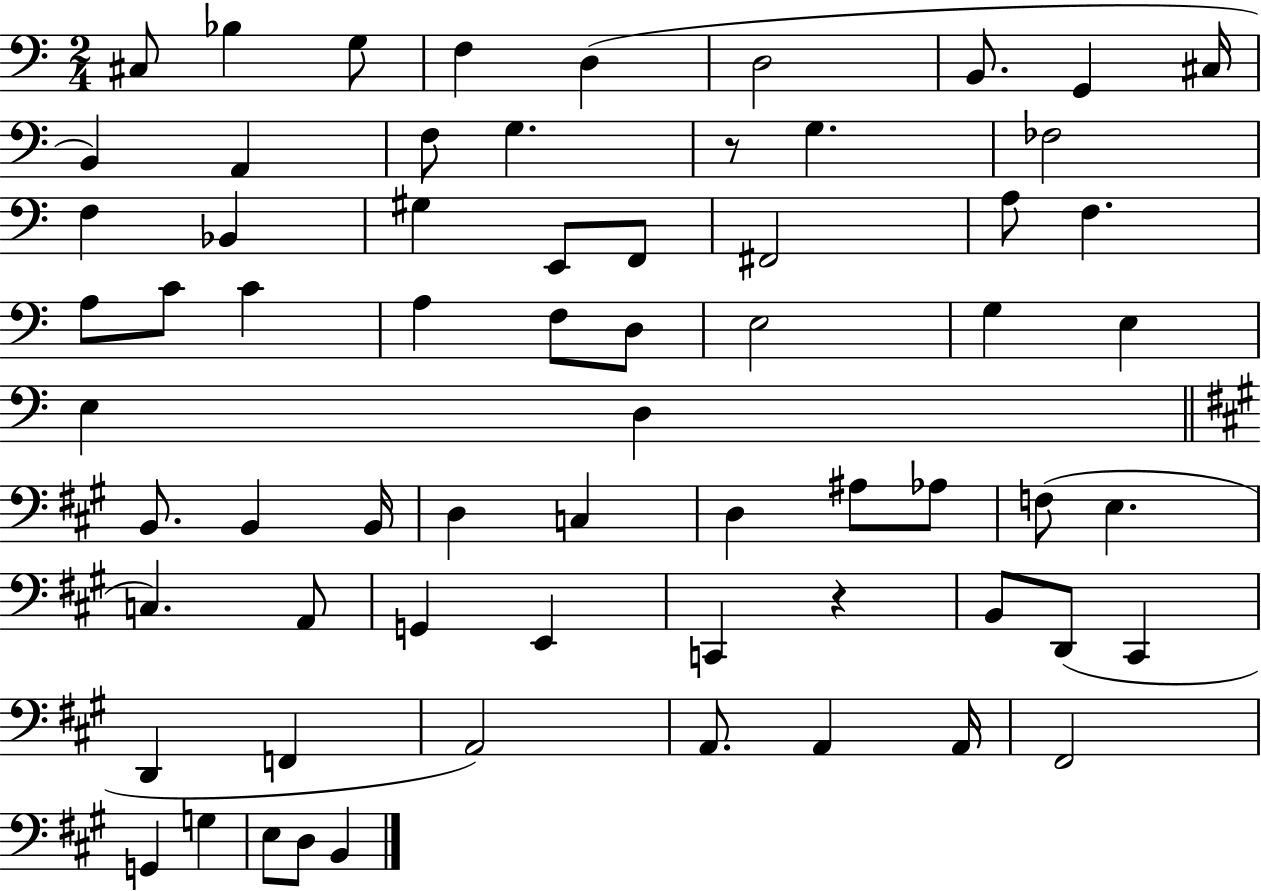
C#3/e Bb3/q G3/e F3/q D3/q D3/h B2/e. G2/q C#3/s B2/q A2/q F3/e G3/q. R/e G3/q. Fb3/h F3/q Bb2/q G#3/q E2/e F2/e F#2/h A3/e F3/q. A3/e C4/e C4/q A3/q F3/e D3/e E3/h G3/q E3/q E3/q D3/q B2/e. B2/q B2/s D3/q C3/q D3/q A#3/e Ab3/e F3/e E3/q. C3/q. A2/e G2/q E2/q C2/q R/q B2/e D2/e C#2/q D2/q F2/q A2/h A2/e. A2/q A2/s F#2/h G2/q G3/q E3/e D3/e B2/q